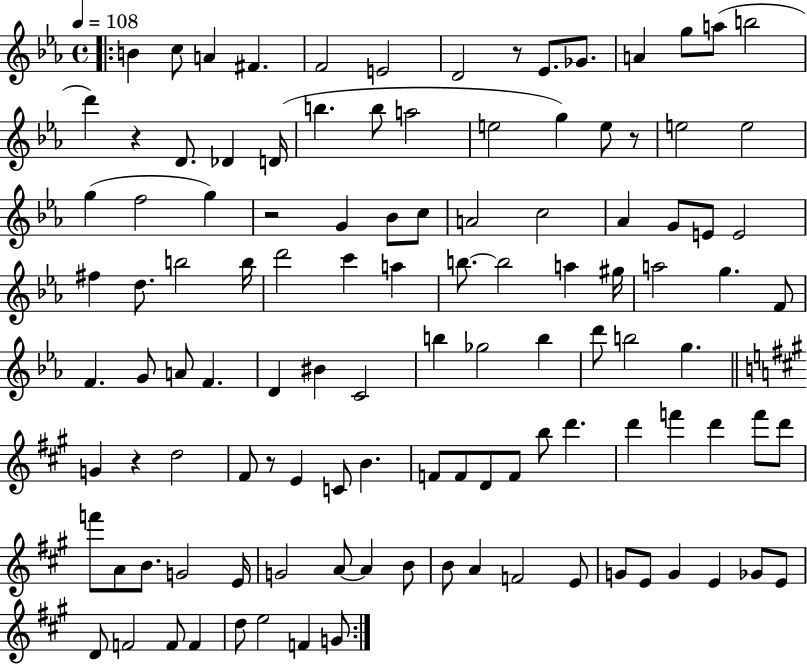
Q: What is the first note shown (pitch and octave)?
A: B4